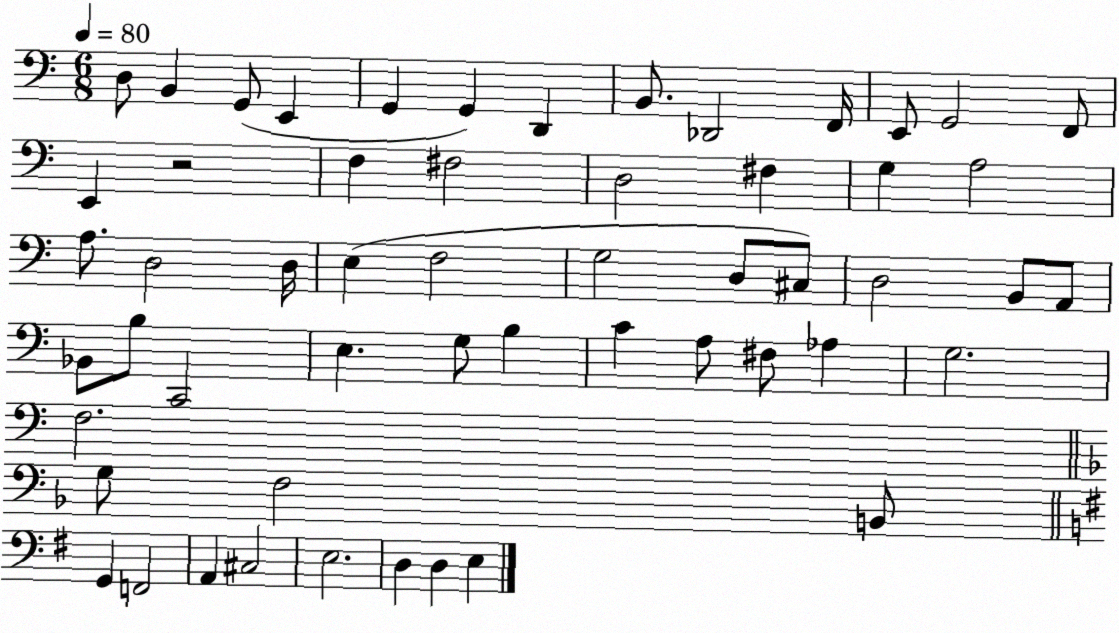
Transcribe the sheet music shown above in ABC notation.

X:1
T:
M:6/8
L:1/8
Q:1/4=80
K:C clef=bass
D, B,,2 (G,, E,,2 | G,,2 G,,2) D,,2 | B,,3/2 _D,,4 F,,/2 | E,, G,,4 F,, |
E,,2 z4 | F,2 ^F,4 | D,4 ^F,2 | G,2 A,4 |
A,3/2 D,4 D,/2 | (E,2 F,4 | G,4 D, ^C,) | D,4 B,, A,, |
_B,, =B, C,,4 | E,3 G, B,2 | C2 A, ^F, _A,2 | G,6 |
F,6 ||
K:F clef=bass
G, F,4 =B,, ||
K:G clef=bass
G,,2 =F,,4 | A,,2 ^C,4 | E,6 | D,2 D,2 E,2 |]